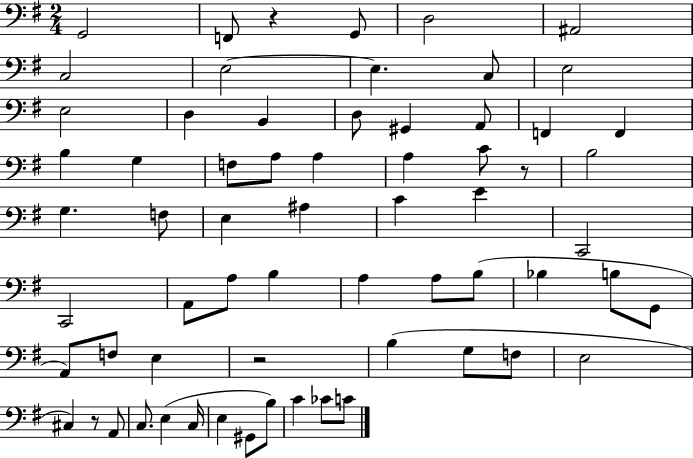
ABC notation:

X:1
T:
M:2/4
L:1/8
K:G clef=bass
G,,4 | =F,, z2 G,, | D,4 | ^A,,4 |
C,4 | E,4- | E,3 C, | E,4 |
E,4 | D,2 B,,2 | D, ^G,,2 A,, | =F,,2 =F,,2 |
B,2 G,2 | =F, A, A,2 | A,2 C z | B,4 |
G,3 =F, | E,2 ^A,2 | C2 E2 | C,,4 |
C,,4 | A,, A, B,2 | A,2 A, (B, | _B,2 =B, G,, |
A,,) =F, E,2 | z4 | (B,2 G, =F, | E,4 |
^C,2) z A,, | C,3/2 (E,2 C,/2 | E,2 ^G,, B,) | C2 _C =C |]